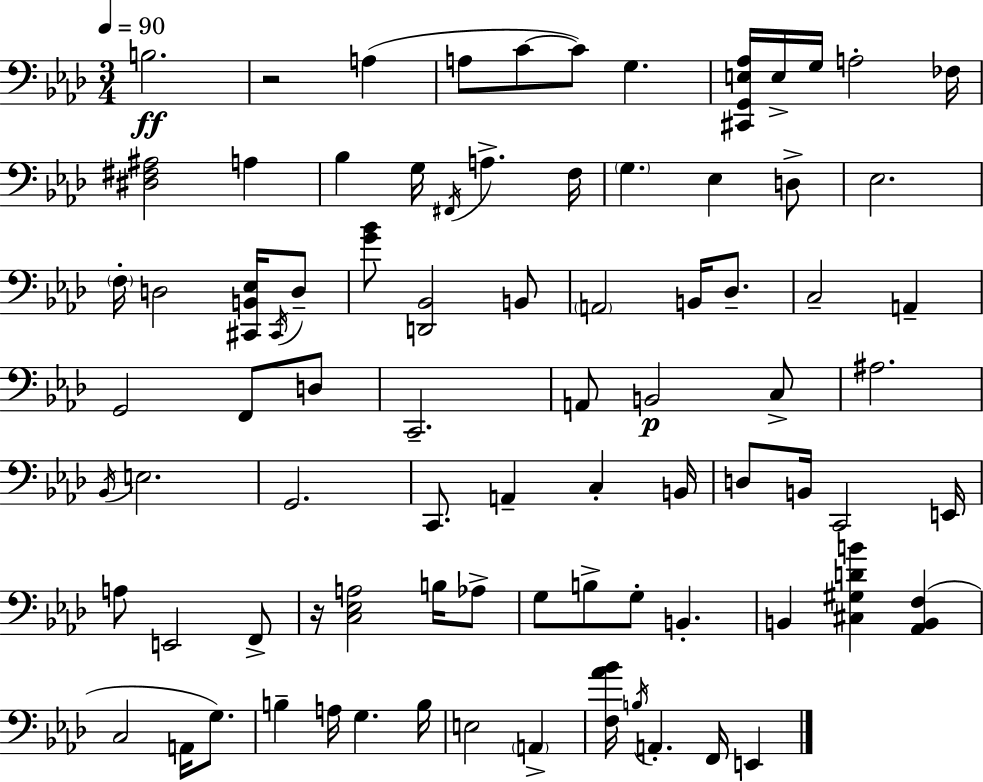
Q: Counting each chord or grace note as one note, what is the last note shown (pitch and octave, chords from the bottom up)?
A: E2